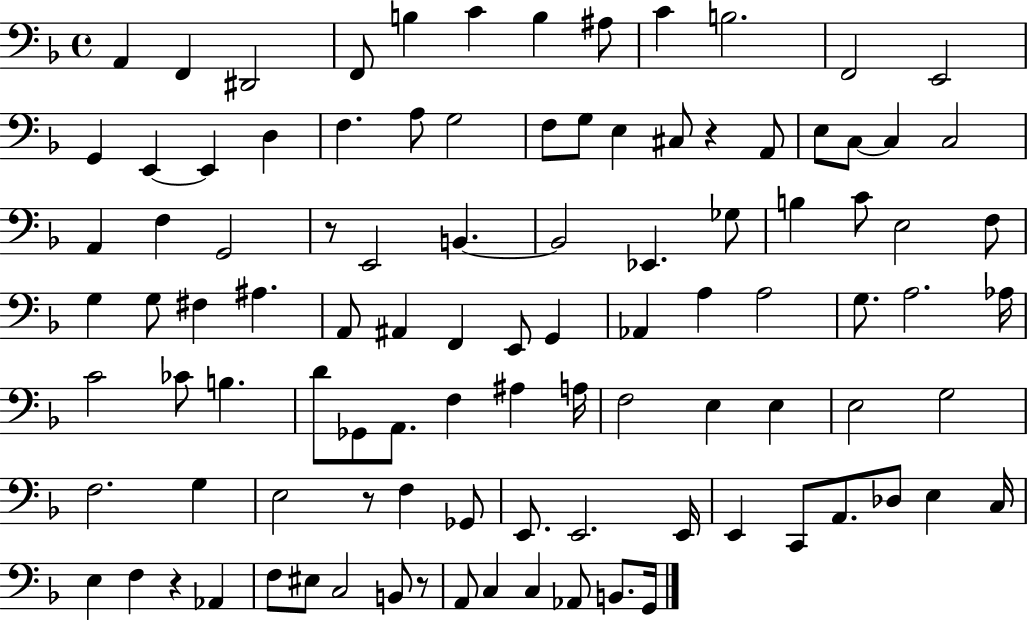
A2/q F2/q D#2/h F2/e B3/q C4/q B3/q A#3/e C4/q B3/h. F2/h E2/h G2/q E2/q E2/q D3/q F3/q. A3/e G3/h F3/e G3/e E3/q C#3/e R/q A2/e E3/e C3/e C3/q C3/h A2/q F3/q G2/h R/e E2/h B2/q. B2/h Eb2/q. Gb3/e B3/q C4/e E3/h F3/e G3/q G3/e F#3/q A#3/q. A2/e A#2/q F2/q E2/e G2/q Ab2/q A3/q A3/h G3/e. A3/h. Ab3/s C4/h Cb4/e B3/q. D4/e Gb2/e A2/e. F3/q A#3/q A3/s F3/h E3/q E3/q E3/h G3/h F3/h. G3/q E3/h R/e F3/q Gb2/e E2/e. E2/h. E2/s E2/q C2/e A2/e. Db3/e E3/q C3/s E3/q F3/q R/q Ab2/q F3/e E#3/e C3/h B2/e R/e A2/e C3/q C3/q Ab2/e B2/e. G2/s